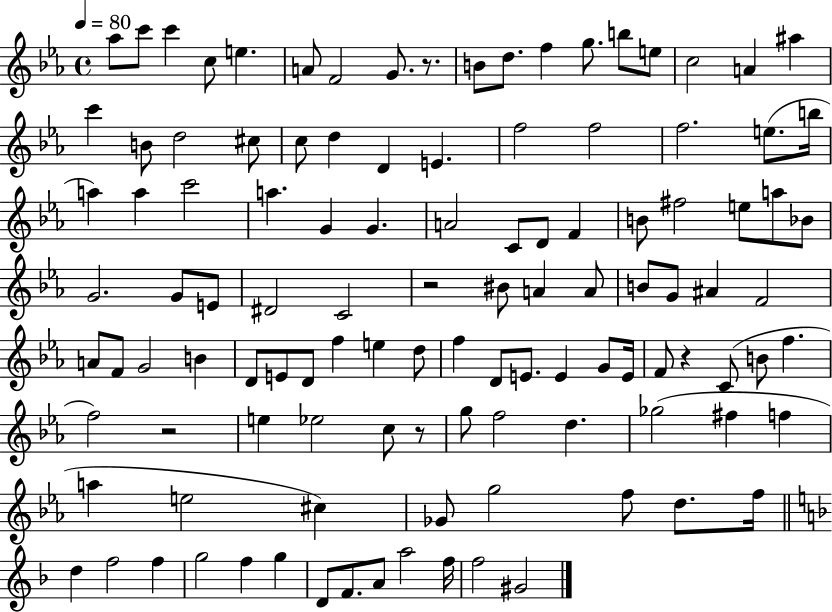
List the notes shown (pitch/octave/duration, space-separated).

Ab5/e C6/e C6/q C5/e E5/q. A4/e F4/h G4/e. R/e. B4/e D5/e. F5/q G5/e. B5/e E5/e C5/h A4/q A#5/q C6/q B4/e D5/h C#5/e C5/e D5/q D4/q E4/q. F5/h F5/h F5/h. E5/e. B5/s A5/q A5/q C6/h A5/q. G4/q G4/q. A4/h C4/e D4/e F4/q B4/e F#5/h E5/e A5/e Bb4/e G4/h. G4/e E4/e D#4/h C4/h R/h B#4/e A4/q A4/e B4/e G4/e A#4/q F4/h A4/e F4/e G4/h B4/q D4/e E4/e D4/e F5/q E5/q D5/e F5/q D4/e E4/e. E4/q G4/e E4/s F4/e R/q C4/e B4/e F5/q. F5/h R/h E5/q Eb5/h C5/e R/e G5/e F5/h D5/q. Gb5/h F#5/q F5/q A5/q E5/h C#5/q Gb4/e G5/h F5/e D5/e. F5/s D5/q F5/h F5/q G5/h F5/q G5/q D4/e F4/e. A4/e A5/h F5/s F5/h G#4/h